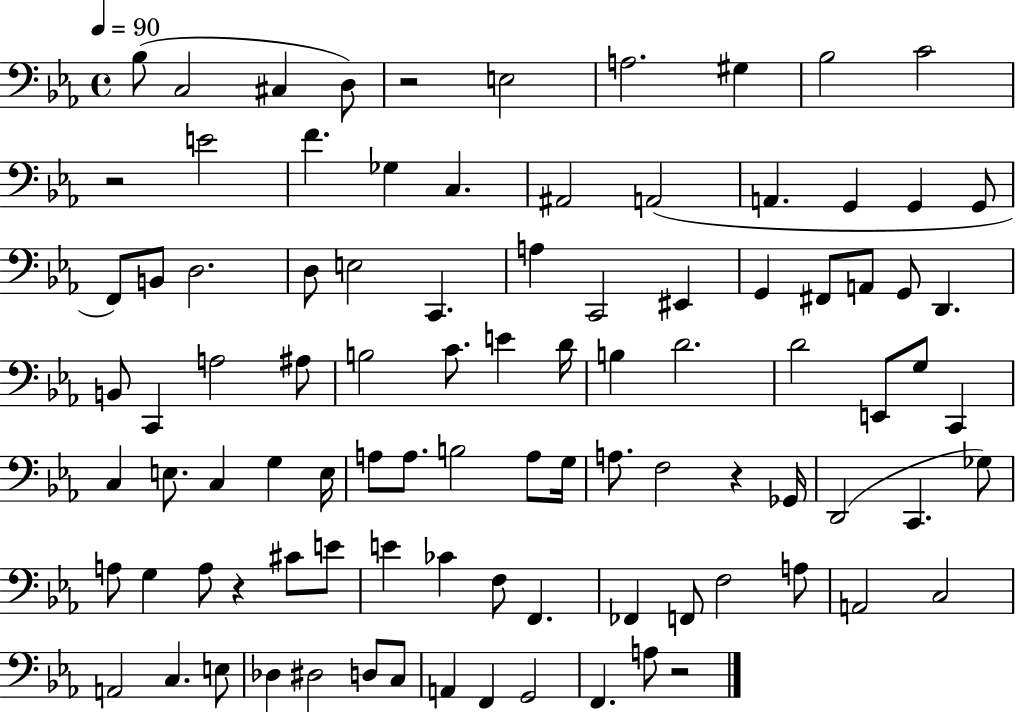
Bb3/e C3/h C#3/q D3/e R/h E3/h A3/h. G#3/q Bb3/h C4/h R/h E4/h F4/q. Gb3/q C3/q. A#2/h A2/h A2/q. G2/q G2/q G2/e F2/e B2/e D3/h. D3/e E3/h C2/q. A3/q C2/h E#2/q G2/q F#2/e A2/e G2/e D2/q. B2/e C2/q A3/h A#3/e B3/h C4/e. E4/q D4/s B3/q D4/h. D4/h E2/e G3/e C2/q C3/q E3/e. C3/q G3/q E3/s A3/e A3/e. B3/h A3/e G3/s A3/e. F3/h R/q Gb2/s D2/h C2/q. Gb3/e A3/e G3/q A3/e R/q C#4/e E4/e E4/q Cb4/q F3/e F2/q. Fb2/q F2/e F3/h A3/e A2/h C3/h A2/h C3/q. E3/e Db3/q D#3/h D3/e C3/e A2/q F2/q G2/h F2/q. A3/e R/h